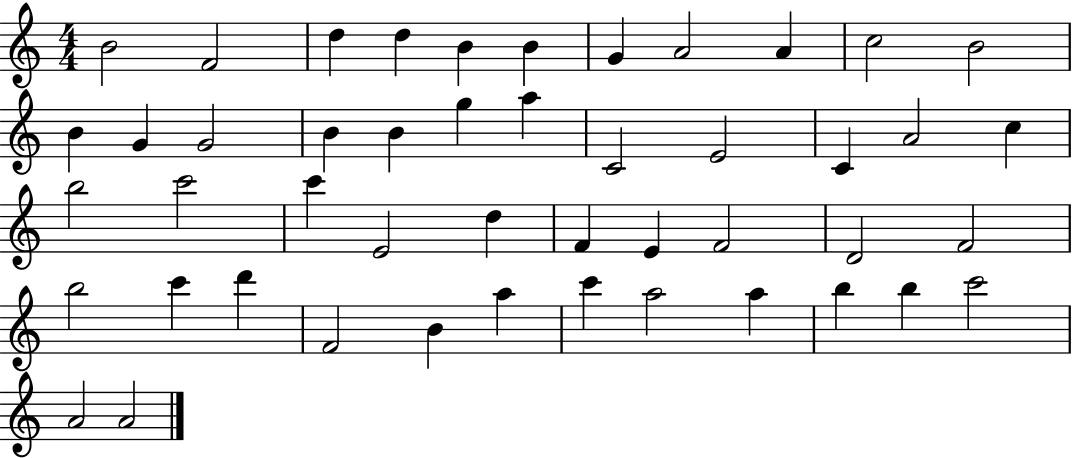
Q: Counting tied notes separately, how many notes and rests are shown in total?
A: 47